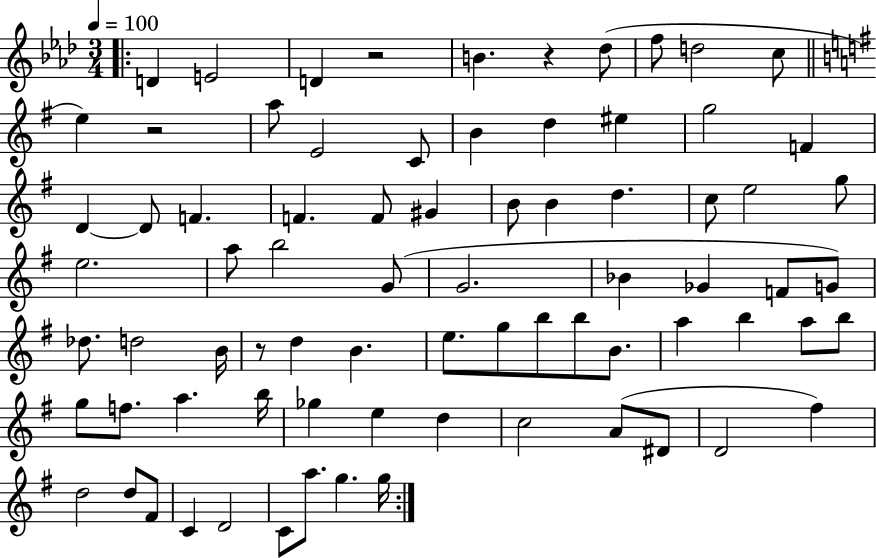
X:1
T:
M:3/4
L:1/8
Q:1/4=100
K:Ab
|: =D2 =E4 | =D2 z4 | =B3 z2 (d | f =d4 c ||
K:G
e2) z4 | a E4 C | B2 d2 ^e2 | g4 =F2 |
D2- D =F3 | =F3 =F ^G2 | B B2 d3 | c e4 g |
e6 | a b4 (G | G6 | _B2 _G2 =F =G) |
_d3/2 =d4 B/2 | z d2 B3 | e3/2 g b b B3/2 | a2 b2 a b |
g =f3/2 a3 b/2 | _g2 e2 d2 | c4 (A ^D | D4 f2) |
d4 d F | C2 D4 | C a3/2 g3 g/2 :|